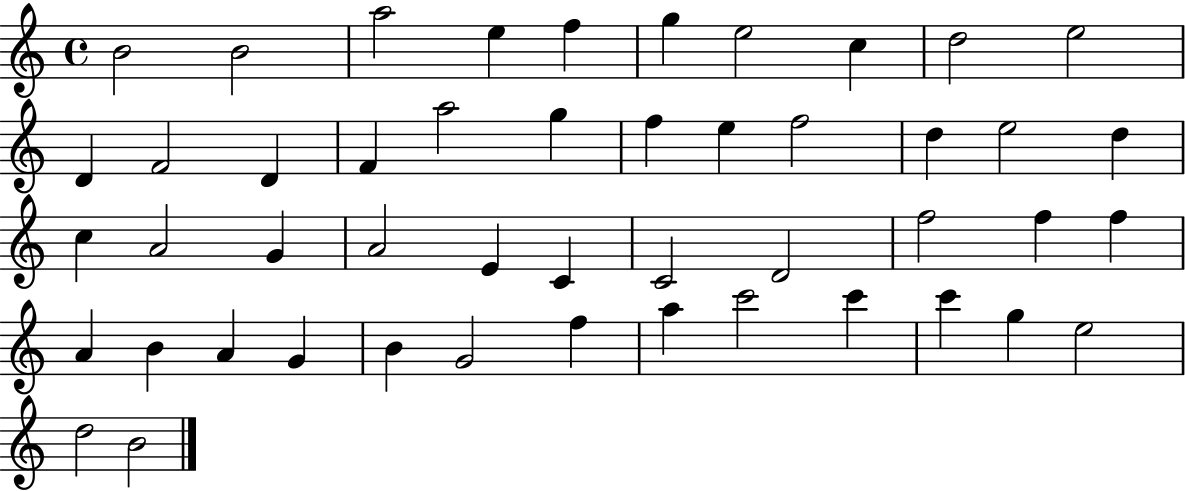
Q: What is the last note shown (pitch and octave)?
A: B4